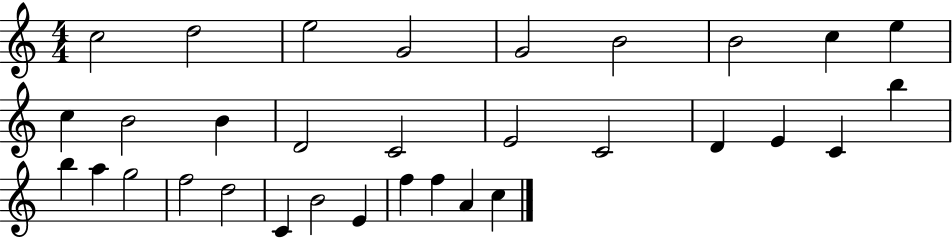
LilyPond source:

{
  \clef treble
  \numericTimeSignature
  \time 4/4
  \key c \major
  c''2 d''2 | e''2 g'2 | g'2 b'2 | b'2 c''4 e''4 | \break c''4 b'2 b'4 | d'2 c'2 | e'2 c'2 | d'4 e'4 c'4 b''4 | \break b''4 a''4 g''2 | f''2 d''2 | c'4 b'2 e'4 | f''4 f''4 a'4 c''4 | \break \bar "|."
}